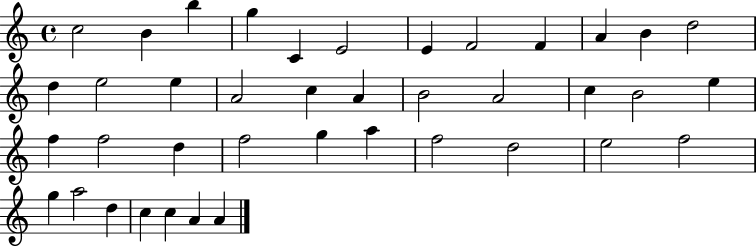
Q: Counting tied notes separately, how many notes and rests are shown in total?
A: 40